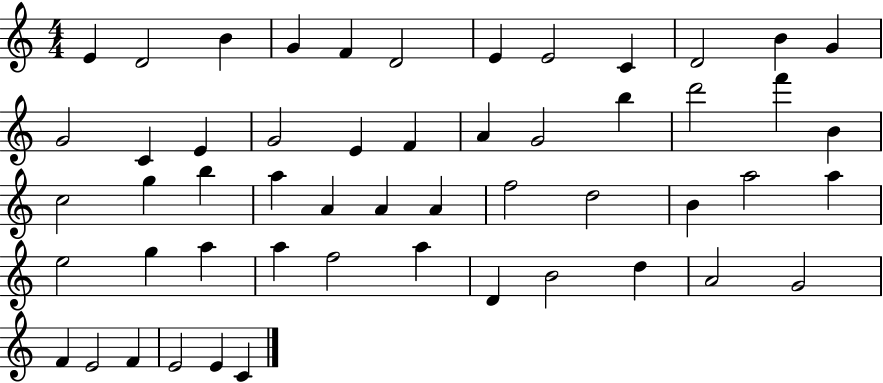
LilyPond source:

{
  \clef treble
  \numericTimeSignature
  \time 4/4
  \key c \major
  e'4 d'2 b'4 | g'4 f'4 d'2 | e'4 e'2 c'4 | d'2 b'4 g'4 | \break g'2 c'4 e'4 | g'2 e'4 f'4 | a'4 g'2 b''4 | d'''2 f'''4 b'4 | \break c''2 g''4 b''4 | a''4 a'4 a'4 a'4 | f''2 d''2 | b'4 a''2 a''4 | \break e''2 g''4 a''4 | a''4 f''2 a''4 | d'4 b'2 d''4 | a'2 g'2 | \break f'4 e'2 f'4 | e'2 e'4 c'4 | \bar "|."
}